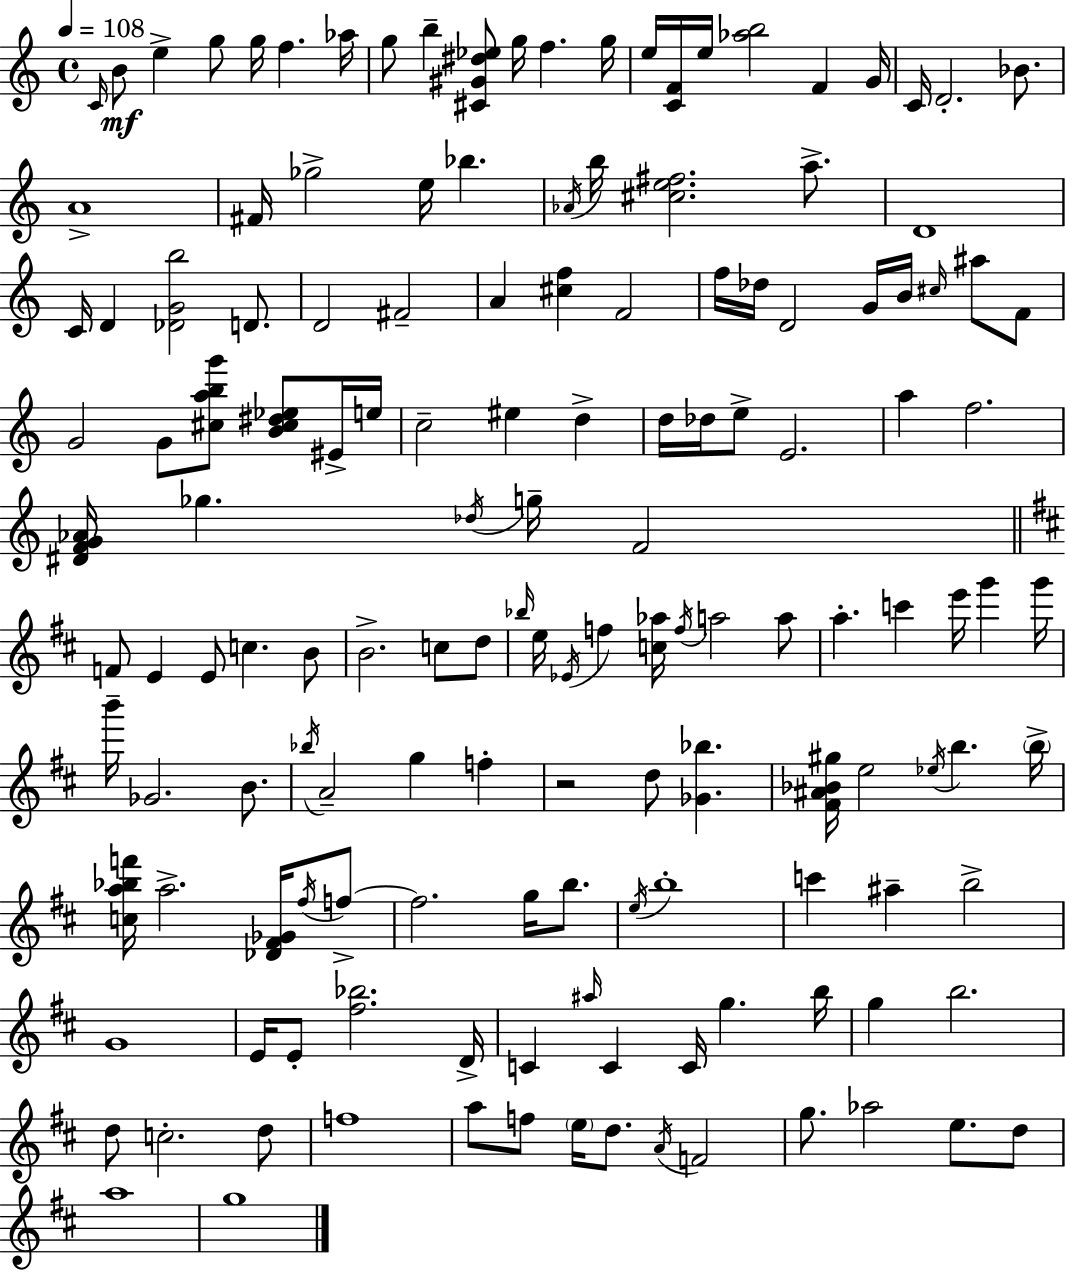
X:1
T:
M:C
L:1/8
Q:1/4=108
K:C
{C/2} !mf!B !accent!e2 g g/2 f3 _a/2 | g !tenuto!b2 [^C^G^d_e] =g/2 f3 =g/2 | e/2 [CF]/2 e/2 [_ab]4 F2 G/2 | C/2 .D6 _B3/2 |
!accent!A8 | ^F/2 !accent!_g4 e/2 _b3 | {/_A/2} b/2 [^ce^f]6 !accent!=a3/2 | D8 |
C/2 D2 [_DGb]4 =D3/2 | D4 !tenuto!^F4 | A2 [^cf]2 F4 | f/2 _d/2 =D4 G/2 B/2 {^c/2} ^a F |
G4 G [^cabg'] [B^c^d_e] !accent!^E/2 =e/2 | !tenuto!c4 ^e2 !accent!d2 | d/2 _d/2 !accent!e E6 | a2 f6 |
[^DFG_A]/2 _g3 {/_d/2} !tenuto!=g/2 F4 ||
K:Bm
=F E2 E =c3 B | !accent!B6 =c d | {_b/2} e/2 {/_E/2} =f2 [=c_a]/2 {/=f/2} =a4 =a | .a3 =c'2 e'/2 g'2 g'/2 |
!tenuto!b'/2 _G6 B3/2 | {/_b/2} !tenuto!A4 g2 .=f2 | z4 d [_G_b]3 | [F^A_B^g]/2 e4 {/_e/2} =b3 !accent!=b/2 |
[=ca_b=f']/2 !accent!a6 [_D^F_G]/2 {/^f/2} !accent!=f- | =f6 g/2 b3/2 | {/e/2} .b8 | =c'2 !tenuto!^a2 !accent!b4 |
G8 | E/2 .E [f_b]6 !accent!D/2 | =C2 {^a/2} =C2 =C/2 g3 b/2 | g2 b6 |
d .=c6 d | =f8 | a =f e/2 d3/2 {/A/2} =F4 | g3/2 _a4 e3/2 d |
a8 | g8 |]